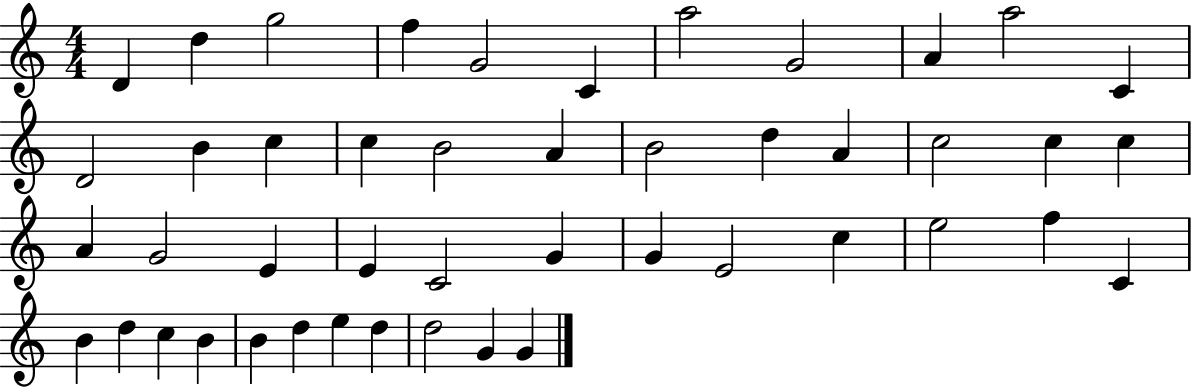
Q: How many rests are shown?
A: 0